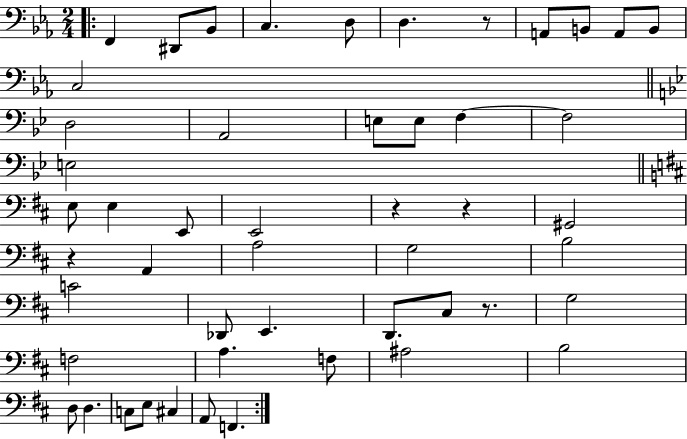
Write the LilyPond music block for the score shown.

{
  \clef bass
  \numericTimeSignature
  \time 2/4
  \key ees \major
  \repeat volta 2 { \bar ".|:" f,4 dis,8 bes,8 | c4. d8 | d4. r8 | a,8 b,8 a,8 b,8 | \break c2 | \bar "||" \break \key bes \major d2 | a,2 | e8 e8 f4~ | f2 | \break e2 | \bar "||" \break \key d \major e8 e4 e,8 | e,2 | r4 r4 | gis,2 | \break r4 a,4 | a2 | g2 | b2 | \break c'2 | des,8 e,4. | d,8. cis8 r8. | g2 | \break f2 | a4. f8 | ais2 | b2 | \break d8 d4. | c8 e8 cis4 | a,8 f,4. | }
}